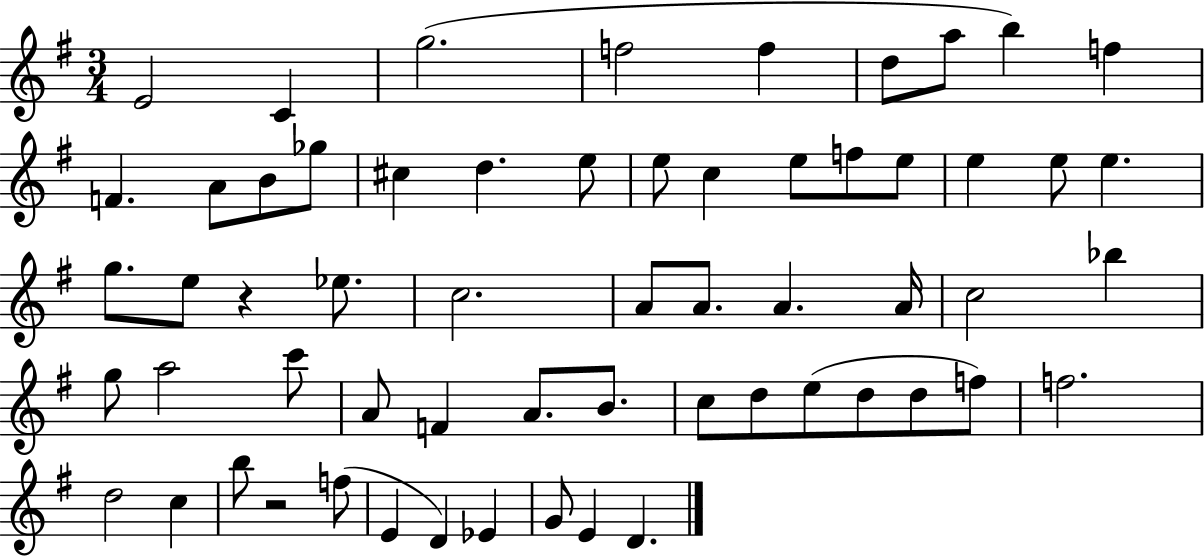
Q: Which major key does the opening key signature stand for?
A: G major